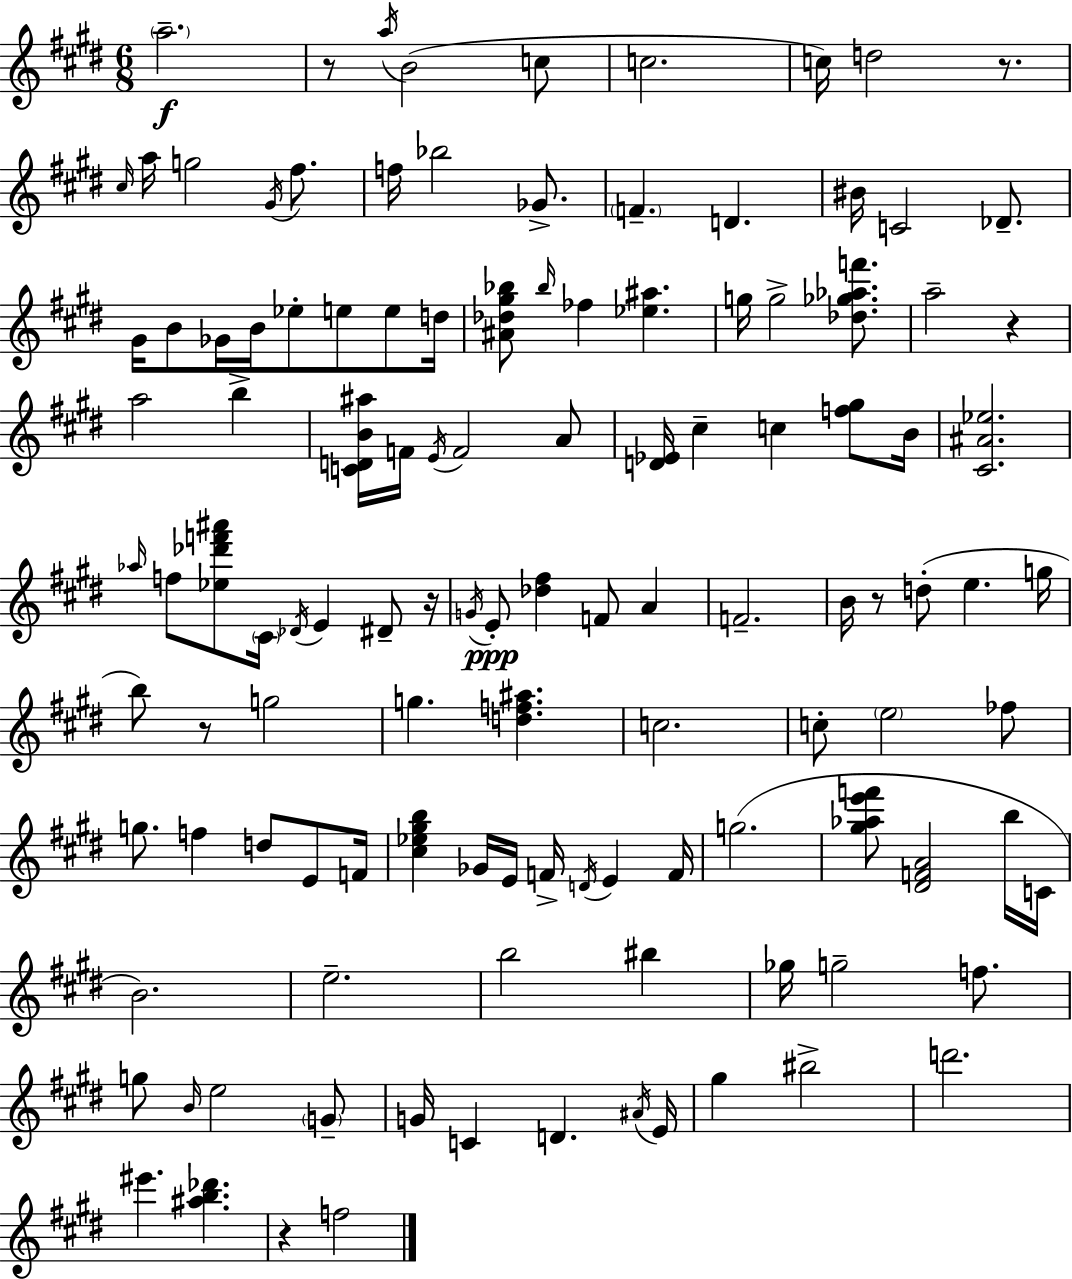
{
  \clef treble
  \numericTimeSignature
  \time 6/8
  \key e \major
  \parenthesize a''2.--\f | r8 \acciaccatura { a''16 }( b'2 c''8 | c''2. | c''16) d''2 r8. | \break \grace { cis''16 } a''16 g''2 \acciaccatura { gis'16 } fis''8. | f''16 bes''2 ges'8.-> | \parenthesize f'4.-- d'4. | bis'16 c'2 des'8.-- | \break gis'16 b'8 ges'16 b'16 ees''8-. e''8 e''8 d''16 | <ais' des'' gis'' bes''>8 \grace { bes''16 } fes''4 <ees'' ais''>4. | g''16 g''2-> <des'' ges'' aes'' f'''>8. | a''2-- r4 | \break a''2 b''4-> | <c' d' b' ais''>16 f'16 \acciaccatura { e'16 } f'2 a'8 | <d' ees'>16 cis''4-- c''4 <f'' gis''>8 b'16 | <cis' ais' ees''>2. | \break \grace { aes''16 } f''8 <ees'' des''' f''' ais'''>8 \parenthesize cis'16 \acciaccatura { des'16 } e'4 dis'8-- r16 | \acciaccatura { g'16 }\ppp e'8-. <des'' fis''>4 f'8 a'4 | f'2.-- | b'16 r8 d''8-.( e''4. g''16 | \break b''8) r8 g''2 | g''4. <d'' f'' ais''>4. | c''2. | c''8-. \parenthesize e''2 fes''8 | \break g''8. f''4 d''8 e'8 f'16 | <cis'' ees'' gis'' b''>4 ges'16 e'16 f'16-> \acciaccatura { d'16 } e'4 f'16 | g''2.( | <gis'' aes'' e''' f'''>8 <dis' f' a'>2 b''16 c'16 | \break b'2.) | e''2.-- | b''2 bis''4 | ges''16 g''2-- f''8. | \break g''8 \grace { b'16 } e''2 \parenthesize g'8-- | g'16 c'4 d'4. \acciaccatura { ais'16 } e'16 | gis''4 bis''2-> | d'''2. | \break eis'''4. <ais'' b'' des'''>4. | r4 f''2 | \bar "|."
}